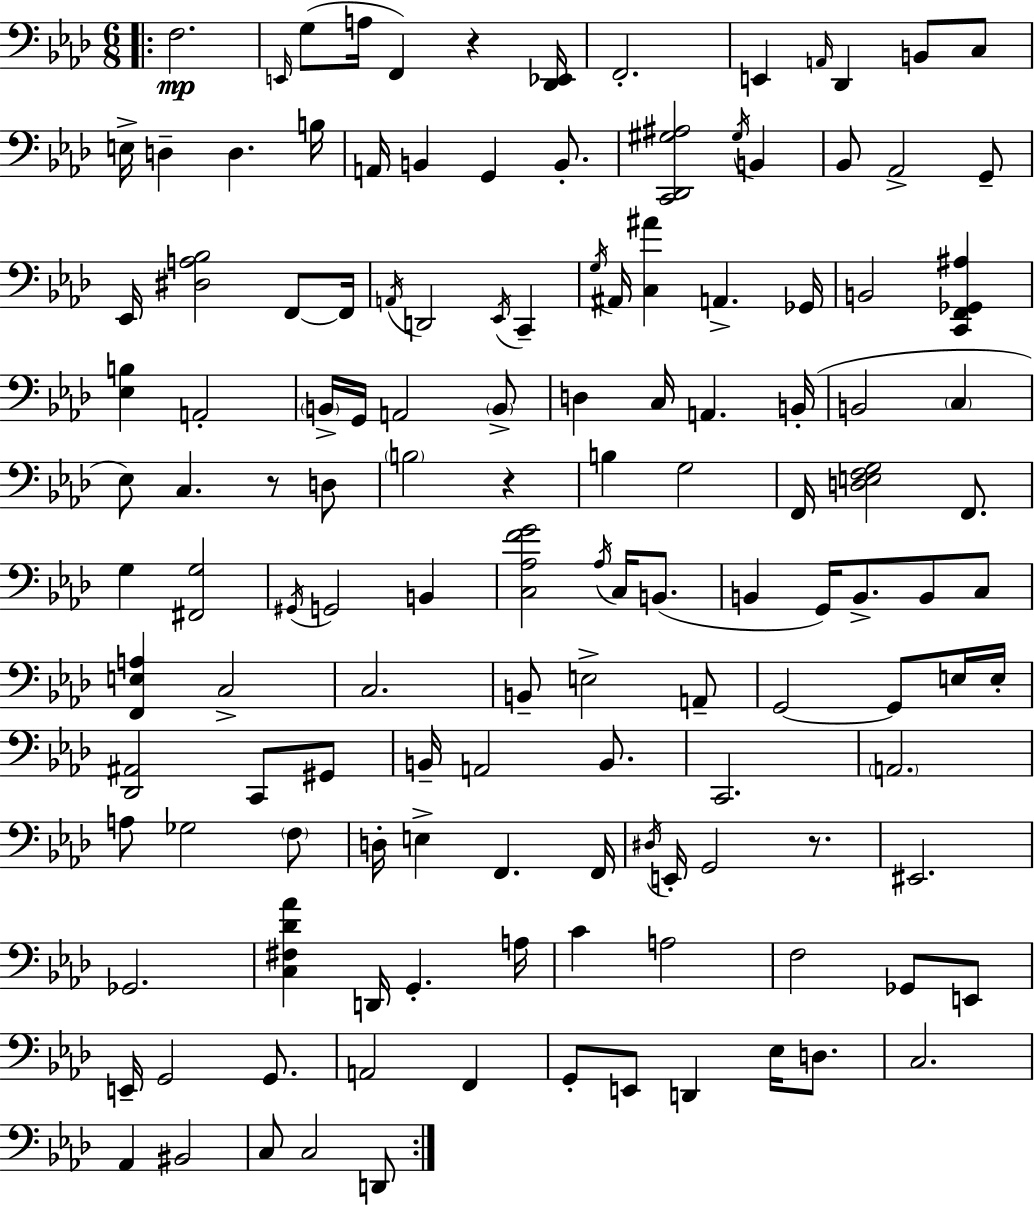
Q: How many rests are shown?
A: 4